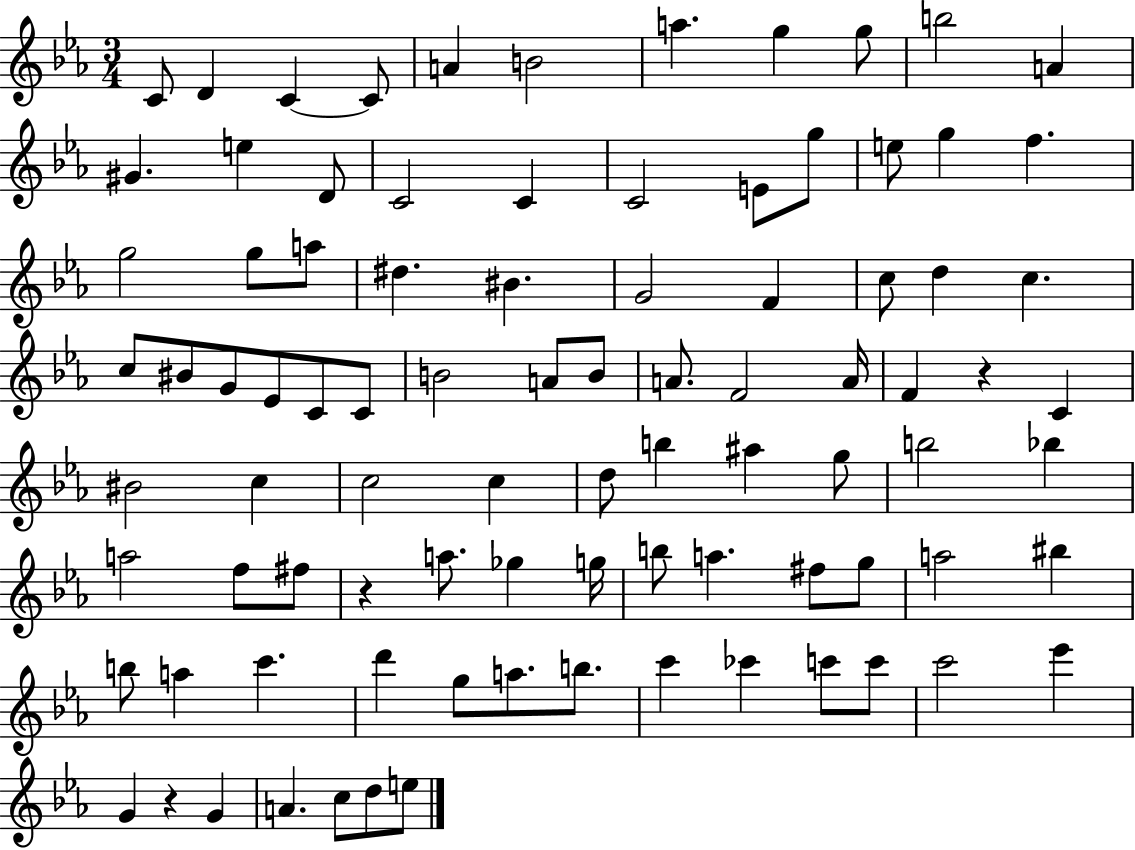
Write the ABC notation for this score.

X:1
T:
M:3/4
L:1/8
K:Eb
C D2 C2- C | =A2 =B4 | =a3 g2 g | =b4 =A2 |
^G3 =e2 D | C4 C2 | C4 =E g | =e g2 f3 |
g4 g =a | ^d3 ^B3 | G4 F2 | c d2 c3 |
c ^B G E C C | =B4 =A =B | =A3/2 F4 =A/2 | F2 z2 C2 |
^B4 c2 | c4 c2 | d =b2 ^a2 g | =b4 _b2 |
=a4 f ^f | z2 =a3/2 _g2 =g/2 | =b =a3 ^f g | =a4 ^b2 |
=b =a2 c'3 | d'2 g =a3/2 =b3/2 | c'2 _c'2 =c' =c' | c'4 e'2 |
G2 z2 G2 | =A3 c d =e |]